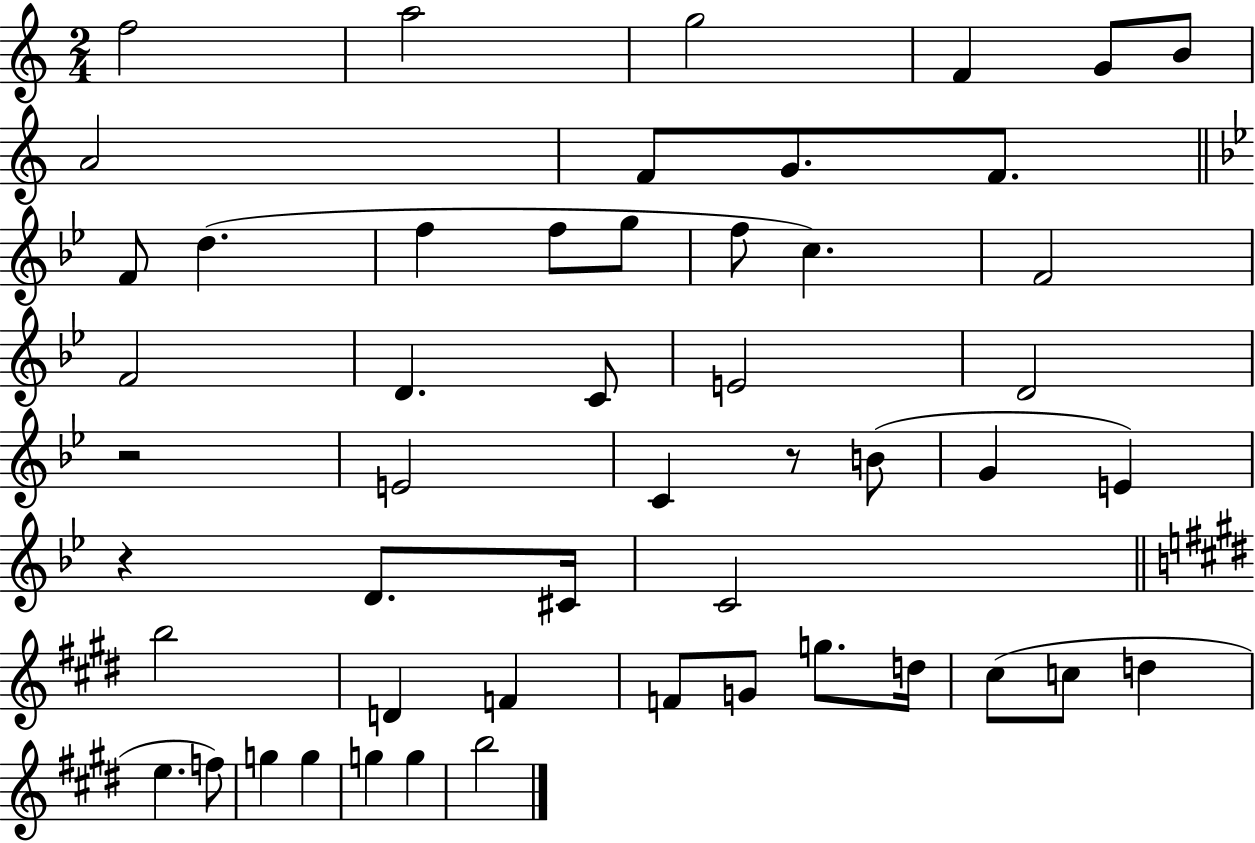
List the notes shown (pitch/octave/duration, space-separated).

F5/h A5/h G5/h F4/q G4/e B4/e A4/h F4/e G4/e. F4/e. F4/e D5/q. F5/q F5/e G5/e F5/e C5/q. F4/h F4/h D4/q. C4/e E4/h D4/h R/h E4/h C4/q R/e B4/e G4/q E4/q R/q D4/e. C#4/s C4/h B5/h D4/q F4/q F4/e G4/e G5/e. D5/s C#5/e C5/e D5/q E5/q. F5/e G5/q G5/q G5/q G5/q B5/h